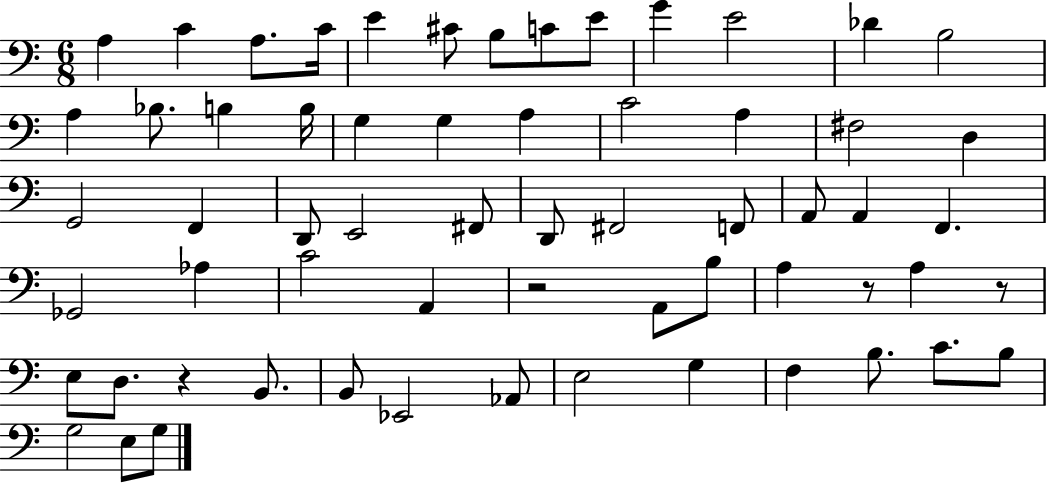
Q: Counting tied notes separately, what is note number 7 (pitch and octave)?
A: B3